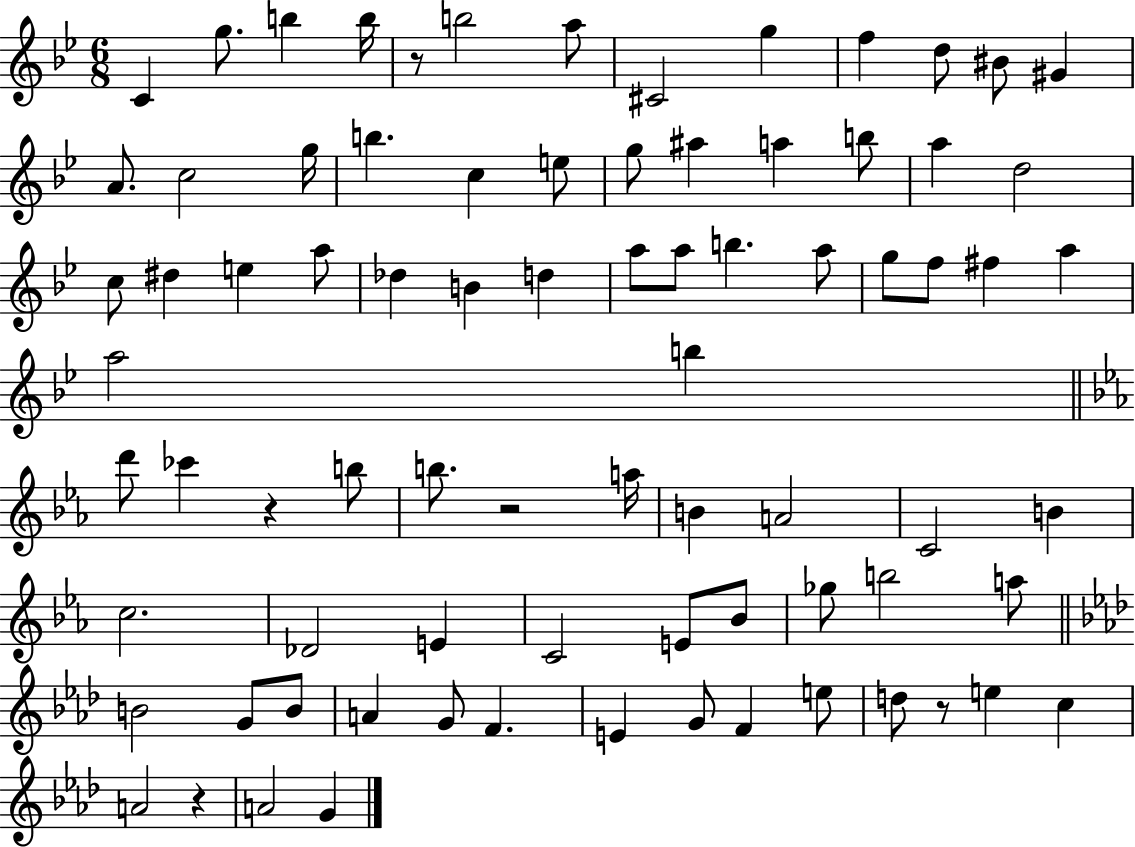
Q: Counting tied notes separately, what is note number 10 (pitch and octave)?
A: D5